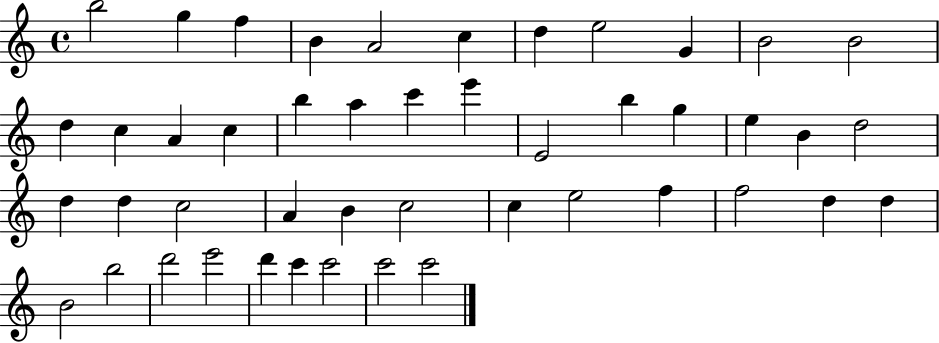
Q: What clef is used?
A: treble